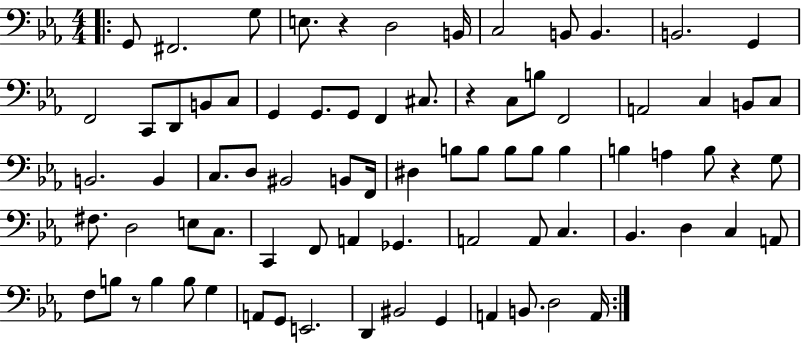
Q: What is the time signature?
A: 4/4